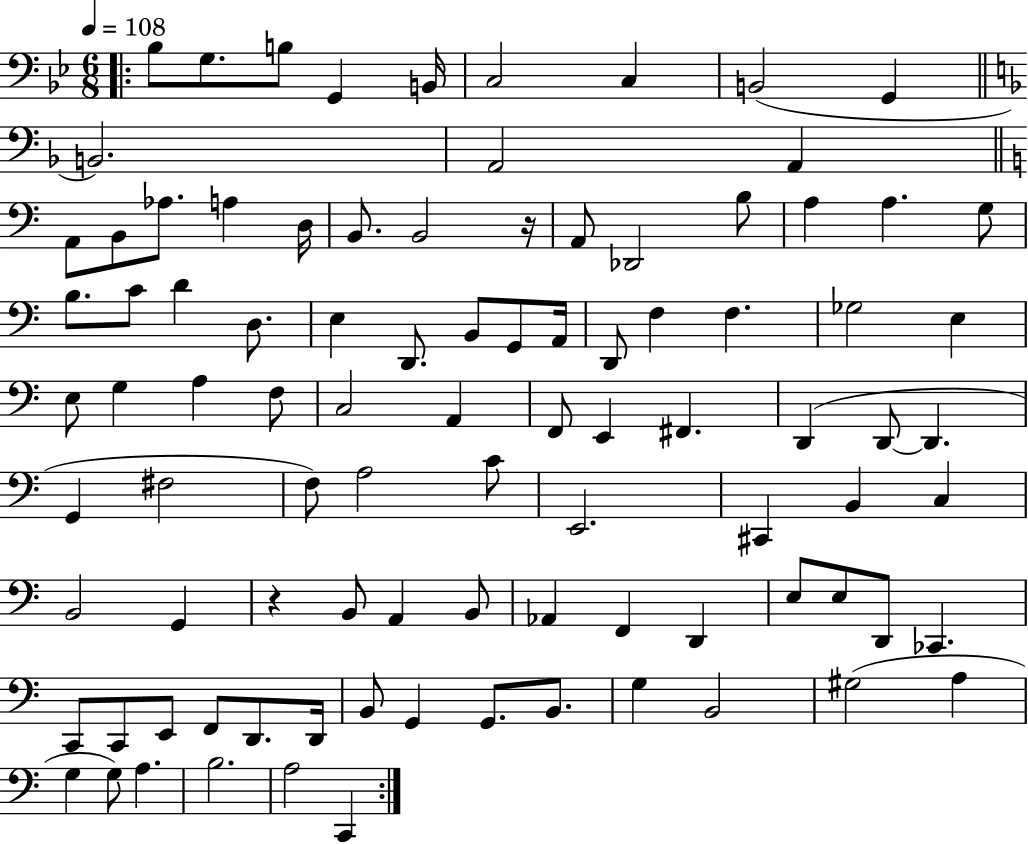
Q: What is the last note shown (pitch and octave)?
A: C2